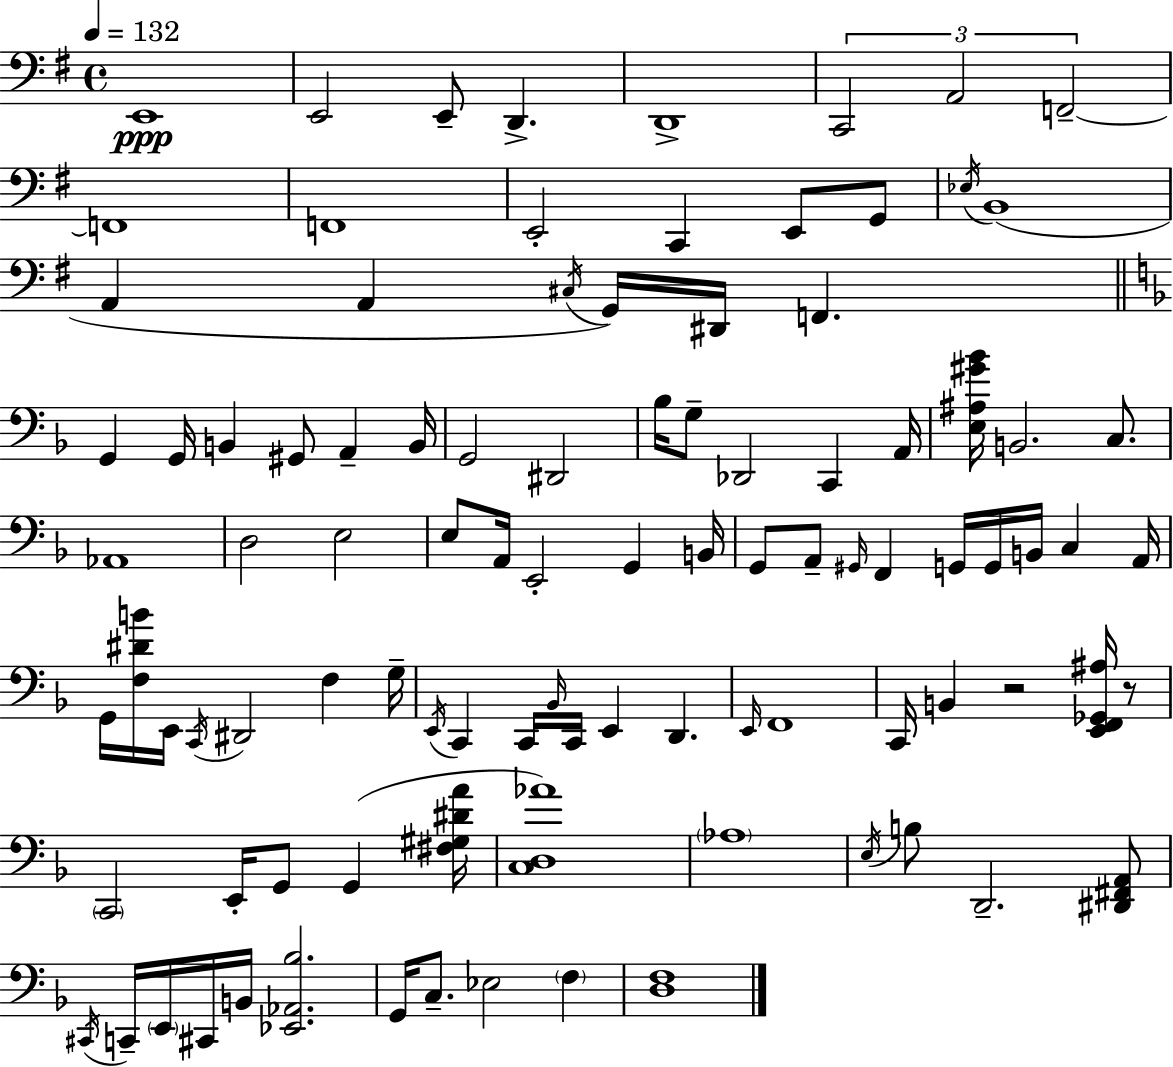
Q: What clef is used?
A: bass